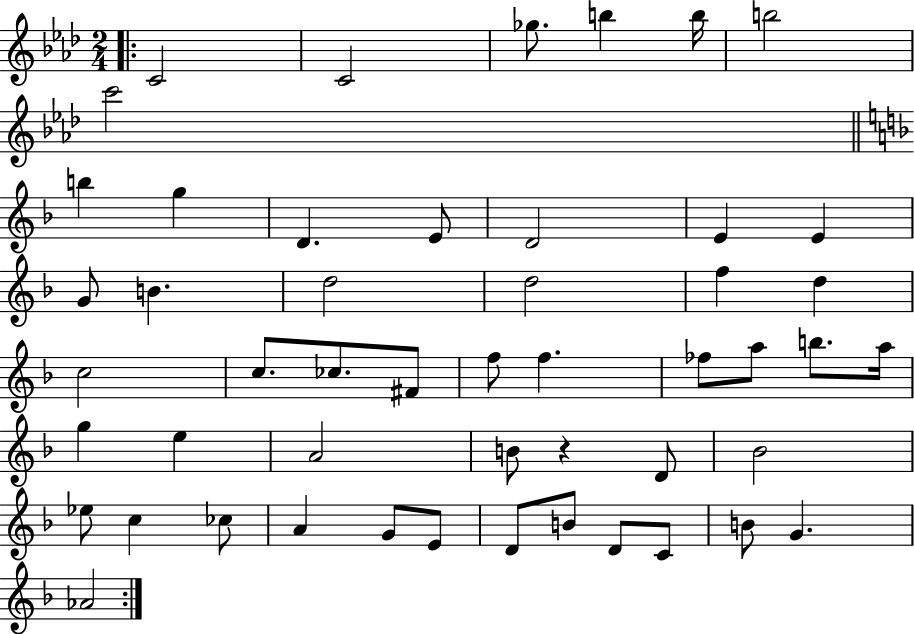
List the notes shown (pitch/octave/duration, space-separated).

C4/h C4/h Gb5/e. B5/q B5/s B5/h C6/h B5/q G5/q D4/q. E4/e D4/h E4/q E4/q G4/e B4/q. D5/h D5/h F5/q D5/q C5/h C5/e. Cb5/e. F#4/e F5/e F5/q. Fb5/e A5/e B5/e. A5/s G5/q E5/q A4/h B4/e R/q D4/e Bb4/h Eb5/e C5/q Cb5/e A4/q G4/e E4/e D4/e B4/e D4/e C4/e B4/e G4/q. Ab4/h